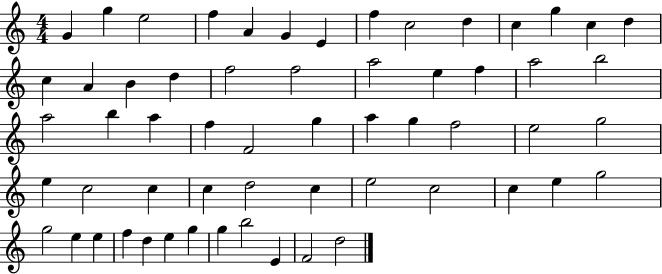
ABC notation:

X:1
T:
M:4/4
L:1/8
K:C
G2 g2 e4 | f2 A2 G2 E2 | f2 c4 d2 | c2 g2 c2 d2 |
c2 A2 B2 d2 | f4 f4 | a4 e2 f2 | a4 b4 |
a4 b2 a2 | f2 F4 g2 | a2 g2 f4 | e4 g4 |
e2 c4 c2 | c2 d4 c2 | e4 c4 | c2 e2 g4 |
g4 e2 e2 | f2 d2 e2 g2 | g2 b4 E2 | F4 d4 |]